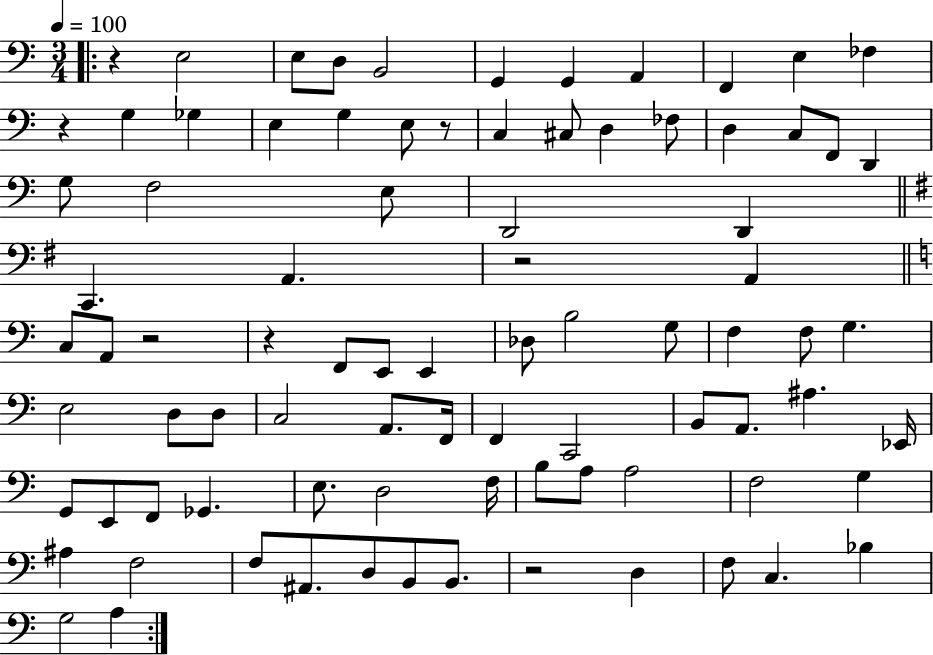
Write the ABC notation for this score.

X:1
T:
M:3/4
L:1/8
Q:1/4=100
K:C clef=bass
|: z2 E,4 | E, D, B,,4 | G,,2 G,,2 A,,2 | F,,2 E,2 _F,2 |
z2 G,2 _G,2 | E,2 G,2 E, z | C,2 ^C, D,2 _F, | D,2 C, F,, D,,2 |
G, F,4 E, | D,,4 D,,2 ||
K:G clef=bass
C,,3 A,,3 | z4 A,,2 ||
K:C clef=bass
C, A,, z4 | z2 F,, E,, E,,2 | _D, B,4 G, | F,2 F, G,3 |
E,4 D, D, | C,4 A,,3/2 F,,/2 | F,,2 C,,4 | B,, A,,3/2 ^A,3 _E,,/2 |
G,, E,, F,, _G,,3 | E,3/2 D,4 F,/2 | B, A, A,4 | F,4 G,2 |
^A,2 F,4 | F, ^A,,3/2 D, B,, B,,3/2 | z4 D,2 | F, C,3 _B,2 |
G,4 A,2 :|